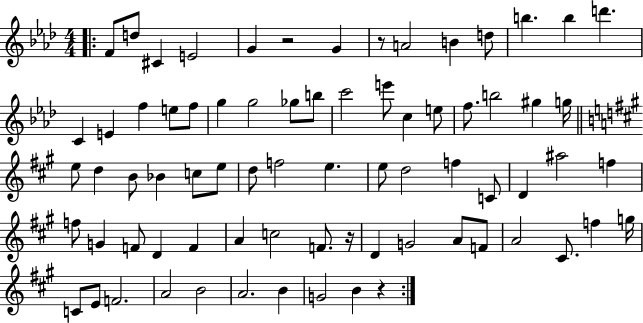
{
  \clef treble
  \numericTimeSignature
  \time 4/4
  \key aes \major
  \repeat volta 2 { \bar ".|:" f'8 d''8 cis'4 e'2 | g'4 r2 g'4 | r8 a'2 b'4 d''8 | b''4. b''4 d'''4. | \break c'4 e'4 f''4 e''8 f''8 | g''4 g''2 ges''8 b''8 | c'''2 e'''8 c''4 e''8 | f''8. b''2 gis''4 g''16 | \break \bar "||" \break \key a \major e''8 d''4 b'8 bes'4 c''8 e''8 | d''8 f''2 e''4. | e''8 d''2 f''4 c'8 | d'4 ais''2 f''4 | \break f''8 g'4 f'8 d'4 f'4 | a'4 c''2 f'8. r16 | d'4 g'2 a'8 f'8 | a'2 cis'8. f''4 g''16 | \break c'8 e'8 f'2. | a'2 b'2 | a'2. b'4 | g'2 b'4 r4 | \break }
}